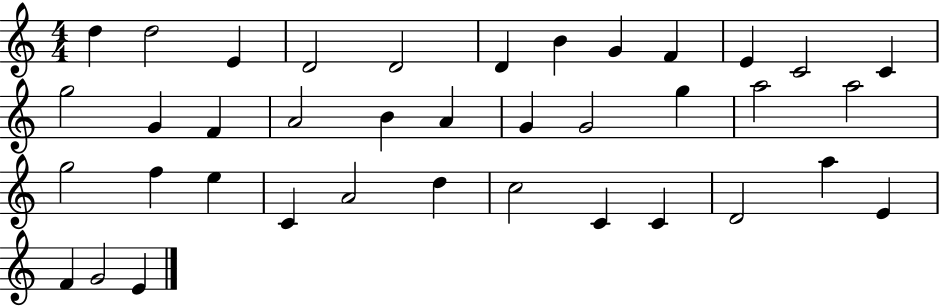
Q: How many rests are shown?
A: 0